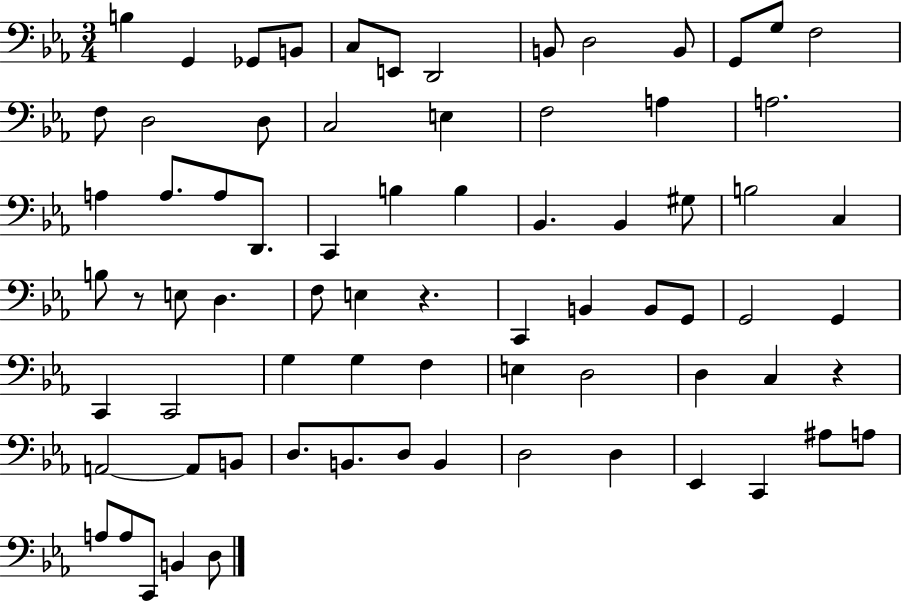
X:1
T:
M:3/4
L:1/8
K:Eb clef=bass
=B,2 G,,2 _G,, =B,, | C, =E,, D,,4 | =B,, D,4 =B,, | G,, G, F,4 |
F, D,4 D, | C,4 =E,2 | F,4 =A,2 | =A,6 |
=A,2 =A,3/2 =A, D,,3/2 | C,,2 =B,2 =B,2 | B,,3 B,,2 ^G, | =B,4 C,2 |
=B, z =E, D,3 | F, =E,2 z3 | C,,2 =B,,2 =B,, G,, | G,,4 G,,2 |
C,,2 C,,4 | G,2 G,2 F,2 | =E,2 D,4 | D,2 C,2 z2 |
=A,,4- =A,, =B,, | D,3/2 =B,,3/2 D, =B,,2 | D,4 D,2 | E,,2 C,,2 ^A, =A, |
=A, =A, C,, =B,,2 D, |]